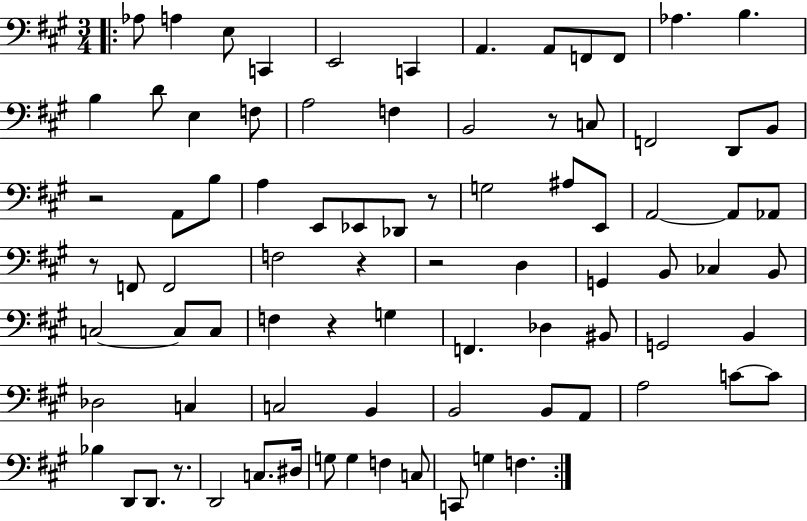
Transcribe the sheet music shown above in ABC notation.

X:1
T:
M:3/4
L:1/8
K:A clef=bass
|: _A, =A,2 E, =C,,2 | E,,4 =C,,2 | A,,3 A,, =F,, =F,, | _A,3 B,3 |
B,2 D E,2 =F, | A,4 =F,2 | B,,4 z =C, | =F,,4 D,, B,, |
z4 A,, B, | A,2 E,, _E,, _D,, z | =G,4 ^A, E,, | A,,4- A,, _A,, |
z =F,, =F,,4 | =F,4 z2 | z4 D,2 | =G,,2 B,, _C,2 B,, |
=C,4- =C, =C, | =F,2 z2 =G,2 | =F,,3 _D,2 ^B,, | =G,,4 B,,2 |
_D,4 =C,2 | =C,4 B,,2 | B,,4 B,, A,, | A,4 =C- =C |
_B,2 D,, D,,3/2 z3/2 | D,,4 =C,3/2 ^D,/2 | =G, =G,2 =F,2 =C, | =C,, =G,2 =F,3 :|